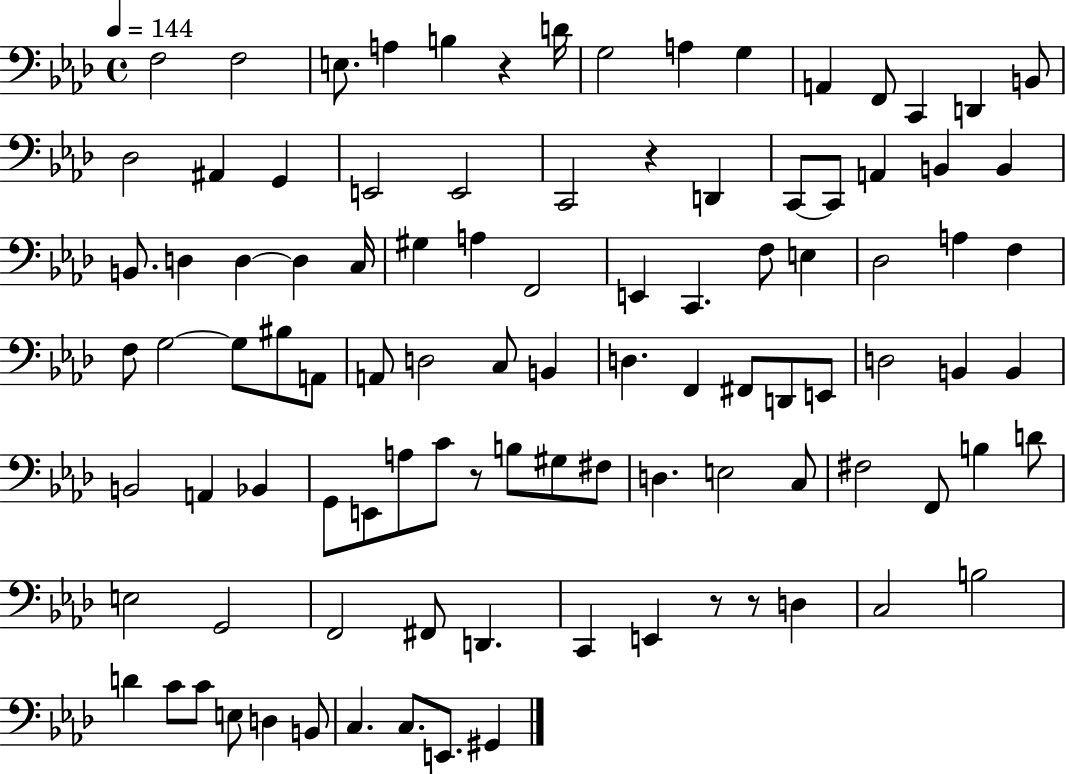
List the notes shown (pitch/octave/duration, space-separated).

F3/h F3/h E3/e. A3/q B3/q R/q D4/s G3/h A3/q G3/q A2/q F2/e C2/q D2/q B2/e Db3/h A#2/q G2/q E2/h E2/h C2/h R/q D2/q C2/e C2/e A2/q B2/q B2/q B2/e. D3/q D3/q D3/q C3/s G#3/q A3/q F2/h E2/q C2/q. F3/e E3/q Db3/h A3/q F3/q F3/e G3/h G3/e B#3/e A2/e A2/e D3/h C3/e B2/q D3/q. F2/q F#2/e D2/e E2/e D3/h B2/q B2/q B2/h A2/q Bb2/q G2/e E2/e A3/e C4/e R/e B3/e G#3/e F#3/e D3/q. E3/h C3/e F#3/h F2/e B3/q D4/e E3/h G2/h F2/h F#2/e D2/q. C2/q E2/q R/e R/e D3/q C3/h B3/h D4/q C4/e C4/e E3/e D3/q B2/e C3/q. C3/e. E2/e. G#2/q